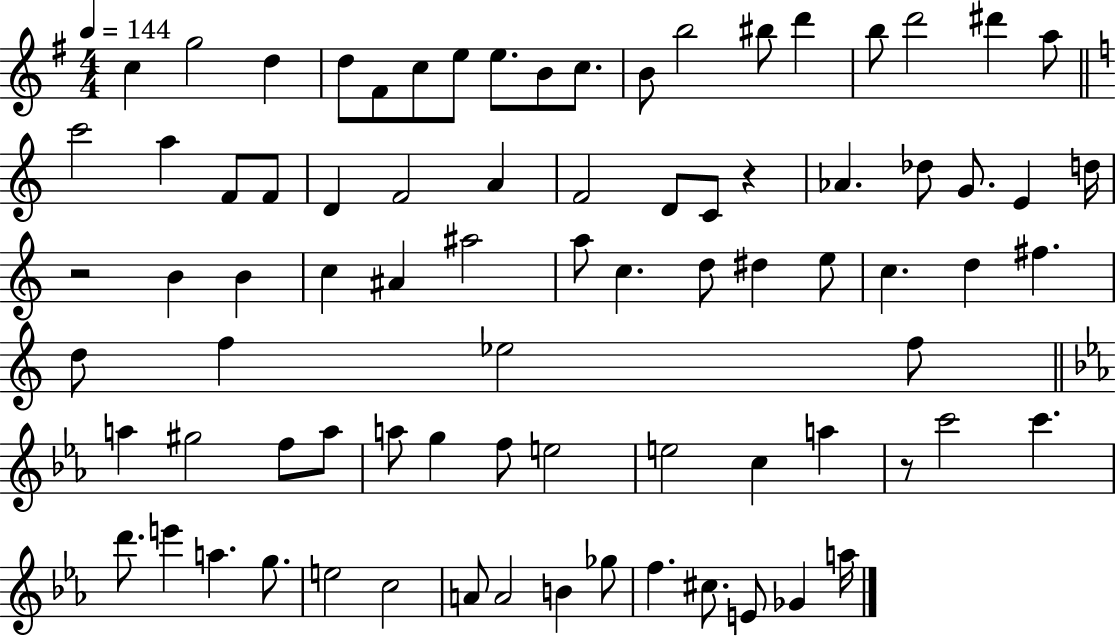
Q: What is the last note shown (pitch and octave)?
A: A5